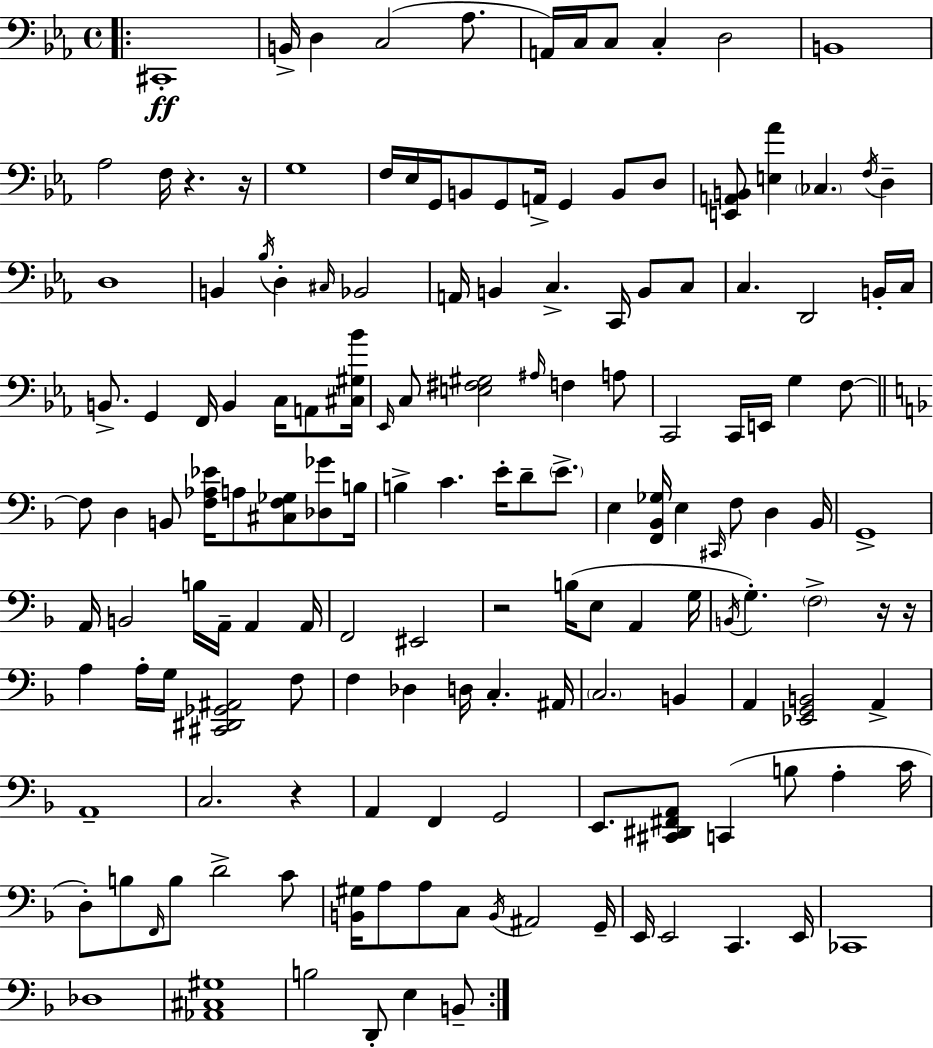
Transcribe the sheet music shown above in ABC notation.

X:1
T:
M:C
L:1/8
K:Cm clef=bass
|: !ff!.^C,,8 | !accent!=B,,/2 D,2 (C,4 A,3/2 | =A,,/2) C,/2 C, .C,2 D,4 | =B,,8 |
A,4 F,/2 z3 z/2 | G,8 | F,/2 E,/2 G,,/2 =B,, G,, !accent!=A,,/2 G,,2 =B,, D, | [=E,,=A,,=B,,] [=E,_A]2 _C,3 {/F,/2} !tenuto!D,2 |
D,8 | =B,,2 {/_B,/2} .D,2 {^C,/2} _B,,4 | =A,,/2 =B,,2 !accent!C,3 C,,/2 =B,, C, | C,3 D,,4 .=B,,/2 C,/2 |
!accent!=B,,3/2 G,,2 F,,/2 =B,,2 C,/2 =A,, [^C,^G,_B]/2 | {E,,/2} C, [=E,^F,^G,]4 {^A,/2} =F,2 =A, | C,,4 C,,/2 =E,,/2 G,2 F,- ||
K:F clef=bass
F, D,2 =B,, [F,_A,_E]/2 =A, [^C,F,_G,] [_D,_G] =B,/2 | !accent!=B,2 C3 .E/2 !tenuto!D !accent!E3/2 | E,2 [F,,B,,_G,]/2 E,2 {^C,,/2} F, D,2 B,,/2 | !accent!G,,8 |
A,,/2 =B,,4 =B,/2 !tenuto!A,,/2 A,,2 A,,/2 | F,,4 ^E,,4 | z4 (=B,/2 E, A,,2 G,/2 | {/=B,,/2} .G,3) !accent!F,4 z/2 z/2 |
A,2 .A,/2 G,/2 [^C,,^D,,_G,,^A,,]4 F, | F,2 _D,2 =D,/2 .C,3 ^A,,/2 | C,6 =B,,2 | A,,2 [_E,,G,,=B,,]4 !accent!A,,2 |
!tenuto!A,,8 | C,6 z2 | A,,2 F,,2 G,,4 | E,,3/2 [^C,,^D,,^F,,A,,] (=C,,2 =B, .A,2 =C/2 |
.D,) =B, {F,,/2} =B, !accent!D4 C | [=B,,^G,]/2 A, A, C, {/=B,,/2} ^A,,4 !tenuto!=G,,/2 | E,,/2 E,,4 C,,3 E,,/2 | _C,,8 |
_D,8 | [_A,,^C,^G,]8 | =B,4 .D,, E,2 !tenuto!=B,, :|